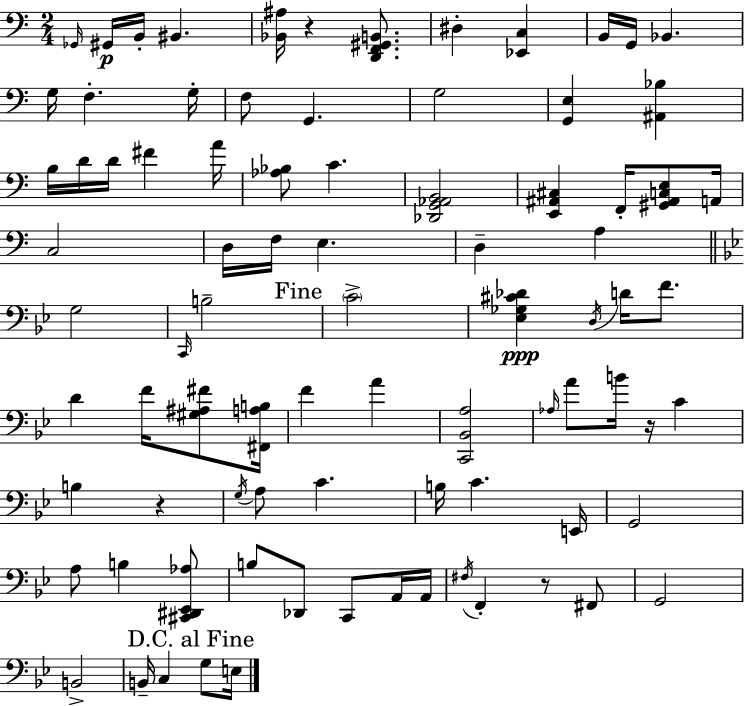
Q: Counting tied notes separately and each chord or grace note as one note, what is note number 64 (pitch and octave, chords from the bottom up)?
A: G2